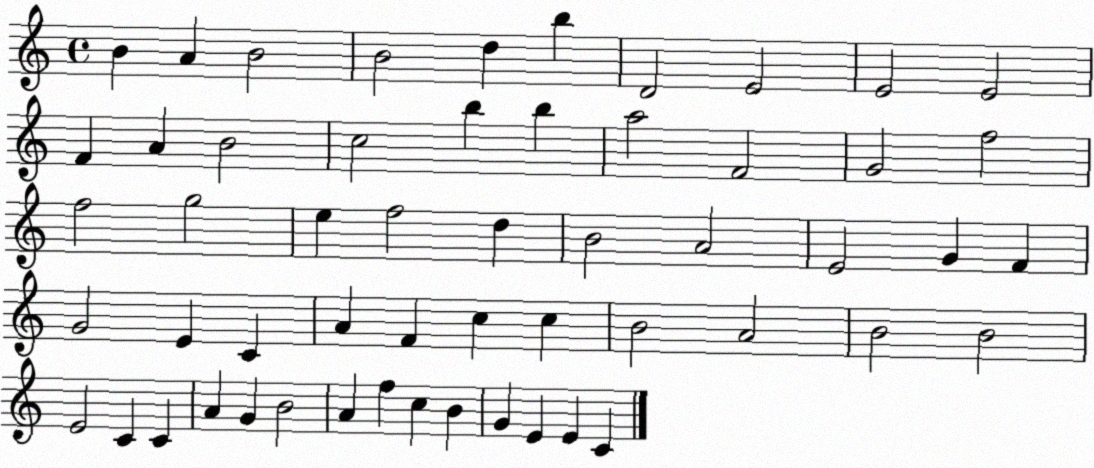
X:1
T:
M:C
L:1/8
K:C
B2 A2 B4 | B4 d2 b2 | D4 E4 | E4 E4 |
F2 A2 B4 | c4 b2 b2 | a4 F4 | G4 f4 |
f4 g4 | e2 f4 d2 | B4 A4 | E4 G2 F2 |
G4 E2 C2 | A2 F2 c2 c2 | B4 A4 | B4 B4 |
E4 C2 C2 | A2 G2 B4 | A2 f2 c2 B2 | G2 E2 E2 C2 |]